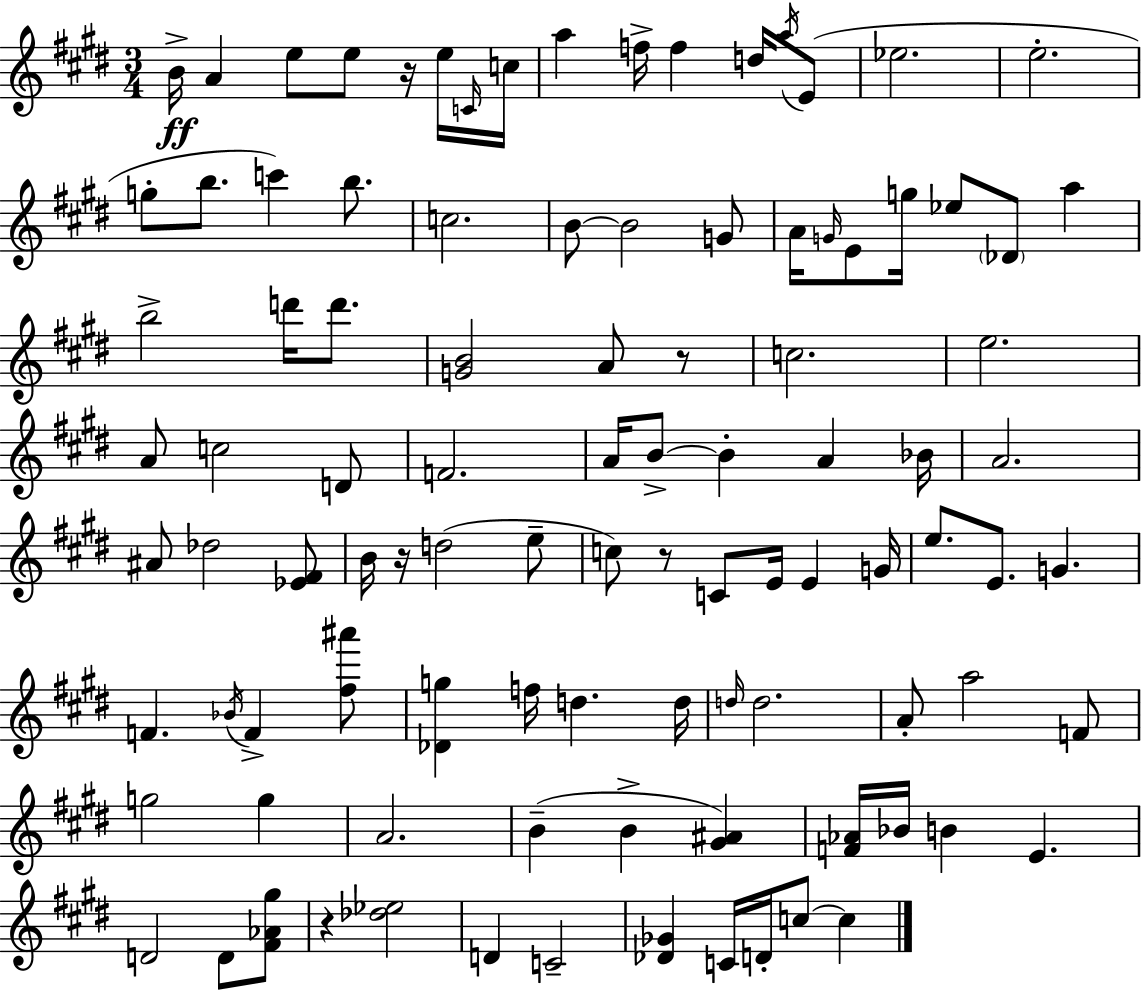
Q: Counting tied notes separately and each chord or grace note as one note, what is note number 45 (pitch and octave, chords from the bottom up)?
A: A4